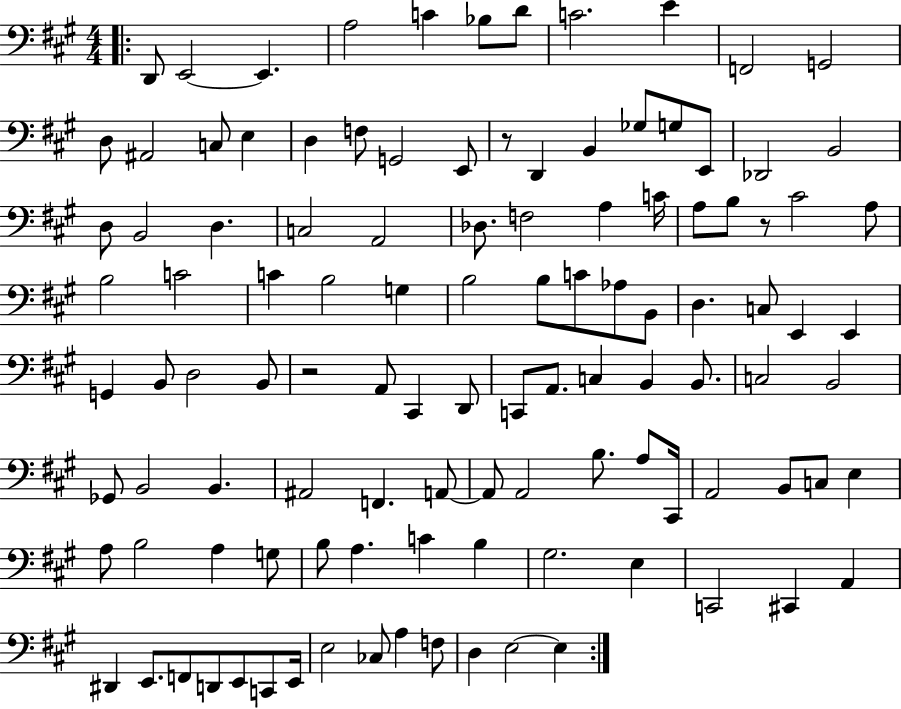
X:1
T:
M:4/4
L:1/8
K:A clef=bass
|: D,, E,,4- E,,3 | A,4 =C2 _B, D | =C6 E2 | =F,,4 =G,,4 |
D, ^A,,4 =C, E,2 | D,2 =F, =G,,4 E,, | z D,,2 B,,2 _G, =G, E,, | _D,,4 B,,4 |
D, B,,4 D,3 | =C,4 A,,4 | _D,3/2 =F,4 A,2 =C/2 | A, B, z C4 A, |
B,4 =C4 | =C2 B,4 =G,2 | B,4 B, =C _A, B,, | D,3 =C, E,,2 E,,2 |
=G,,2 B,, D,4 B,, | z4 A,, C,,2 D,, | =C,, A,,3/2 =C,2 B,,2 B,,3/2 | =C,4 B,,4 |
_G,, B,,4 B,,3 | ^A,,4 =F,,3 =A,,- | A,, A,,4 B,3/2 A, C,,/2 | A,,4 B,, =C, E,2 |
A, B,4 A,2 =G, | B, A,3 =C2 B,2 | G,6 E,2 | =C,,4 ^C,,2 A,,2 |
^D,,2 E,,3/2 =F,, =D,, E,, =C,, E,,/2 | E,4 _C, A,2 =F, | D,2 E,4- E,2 :|